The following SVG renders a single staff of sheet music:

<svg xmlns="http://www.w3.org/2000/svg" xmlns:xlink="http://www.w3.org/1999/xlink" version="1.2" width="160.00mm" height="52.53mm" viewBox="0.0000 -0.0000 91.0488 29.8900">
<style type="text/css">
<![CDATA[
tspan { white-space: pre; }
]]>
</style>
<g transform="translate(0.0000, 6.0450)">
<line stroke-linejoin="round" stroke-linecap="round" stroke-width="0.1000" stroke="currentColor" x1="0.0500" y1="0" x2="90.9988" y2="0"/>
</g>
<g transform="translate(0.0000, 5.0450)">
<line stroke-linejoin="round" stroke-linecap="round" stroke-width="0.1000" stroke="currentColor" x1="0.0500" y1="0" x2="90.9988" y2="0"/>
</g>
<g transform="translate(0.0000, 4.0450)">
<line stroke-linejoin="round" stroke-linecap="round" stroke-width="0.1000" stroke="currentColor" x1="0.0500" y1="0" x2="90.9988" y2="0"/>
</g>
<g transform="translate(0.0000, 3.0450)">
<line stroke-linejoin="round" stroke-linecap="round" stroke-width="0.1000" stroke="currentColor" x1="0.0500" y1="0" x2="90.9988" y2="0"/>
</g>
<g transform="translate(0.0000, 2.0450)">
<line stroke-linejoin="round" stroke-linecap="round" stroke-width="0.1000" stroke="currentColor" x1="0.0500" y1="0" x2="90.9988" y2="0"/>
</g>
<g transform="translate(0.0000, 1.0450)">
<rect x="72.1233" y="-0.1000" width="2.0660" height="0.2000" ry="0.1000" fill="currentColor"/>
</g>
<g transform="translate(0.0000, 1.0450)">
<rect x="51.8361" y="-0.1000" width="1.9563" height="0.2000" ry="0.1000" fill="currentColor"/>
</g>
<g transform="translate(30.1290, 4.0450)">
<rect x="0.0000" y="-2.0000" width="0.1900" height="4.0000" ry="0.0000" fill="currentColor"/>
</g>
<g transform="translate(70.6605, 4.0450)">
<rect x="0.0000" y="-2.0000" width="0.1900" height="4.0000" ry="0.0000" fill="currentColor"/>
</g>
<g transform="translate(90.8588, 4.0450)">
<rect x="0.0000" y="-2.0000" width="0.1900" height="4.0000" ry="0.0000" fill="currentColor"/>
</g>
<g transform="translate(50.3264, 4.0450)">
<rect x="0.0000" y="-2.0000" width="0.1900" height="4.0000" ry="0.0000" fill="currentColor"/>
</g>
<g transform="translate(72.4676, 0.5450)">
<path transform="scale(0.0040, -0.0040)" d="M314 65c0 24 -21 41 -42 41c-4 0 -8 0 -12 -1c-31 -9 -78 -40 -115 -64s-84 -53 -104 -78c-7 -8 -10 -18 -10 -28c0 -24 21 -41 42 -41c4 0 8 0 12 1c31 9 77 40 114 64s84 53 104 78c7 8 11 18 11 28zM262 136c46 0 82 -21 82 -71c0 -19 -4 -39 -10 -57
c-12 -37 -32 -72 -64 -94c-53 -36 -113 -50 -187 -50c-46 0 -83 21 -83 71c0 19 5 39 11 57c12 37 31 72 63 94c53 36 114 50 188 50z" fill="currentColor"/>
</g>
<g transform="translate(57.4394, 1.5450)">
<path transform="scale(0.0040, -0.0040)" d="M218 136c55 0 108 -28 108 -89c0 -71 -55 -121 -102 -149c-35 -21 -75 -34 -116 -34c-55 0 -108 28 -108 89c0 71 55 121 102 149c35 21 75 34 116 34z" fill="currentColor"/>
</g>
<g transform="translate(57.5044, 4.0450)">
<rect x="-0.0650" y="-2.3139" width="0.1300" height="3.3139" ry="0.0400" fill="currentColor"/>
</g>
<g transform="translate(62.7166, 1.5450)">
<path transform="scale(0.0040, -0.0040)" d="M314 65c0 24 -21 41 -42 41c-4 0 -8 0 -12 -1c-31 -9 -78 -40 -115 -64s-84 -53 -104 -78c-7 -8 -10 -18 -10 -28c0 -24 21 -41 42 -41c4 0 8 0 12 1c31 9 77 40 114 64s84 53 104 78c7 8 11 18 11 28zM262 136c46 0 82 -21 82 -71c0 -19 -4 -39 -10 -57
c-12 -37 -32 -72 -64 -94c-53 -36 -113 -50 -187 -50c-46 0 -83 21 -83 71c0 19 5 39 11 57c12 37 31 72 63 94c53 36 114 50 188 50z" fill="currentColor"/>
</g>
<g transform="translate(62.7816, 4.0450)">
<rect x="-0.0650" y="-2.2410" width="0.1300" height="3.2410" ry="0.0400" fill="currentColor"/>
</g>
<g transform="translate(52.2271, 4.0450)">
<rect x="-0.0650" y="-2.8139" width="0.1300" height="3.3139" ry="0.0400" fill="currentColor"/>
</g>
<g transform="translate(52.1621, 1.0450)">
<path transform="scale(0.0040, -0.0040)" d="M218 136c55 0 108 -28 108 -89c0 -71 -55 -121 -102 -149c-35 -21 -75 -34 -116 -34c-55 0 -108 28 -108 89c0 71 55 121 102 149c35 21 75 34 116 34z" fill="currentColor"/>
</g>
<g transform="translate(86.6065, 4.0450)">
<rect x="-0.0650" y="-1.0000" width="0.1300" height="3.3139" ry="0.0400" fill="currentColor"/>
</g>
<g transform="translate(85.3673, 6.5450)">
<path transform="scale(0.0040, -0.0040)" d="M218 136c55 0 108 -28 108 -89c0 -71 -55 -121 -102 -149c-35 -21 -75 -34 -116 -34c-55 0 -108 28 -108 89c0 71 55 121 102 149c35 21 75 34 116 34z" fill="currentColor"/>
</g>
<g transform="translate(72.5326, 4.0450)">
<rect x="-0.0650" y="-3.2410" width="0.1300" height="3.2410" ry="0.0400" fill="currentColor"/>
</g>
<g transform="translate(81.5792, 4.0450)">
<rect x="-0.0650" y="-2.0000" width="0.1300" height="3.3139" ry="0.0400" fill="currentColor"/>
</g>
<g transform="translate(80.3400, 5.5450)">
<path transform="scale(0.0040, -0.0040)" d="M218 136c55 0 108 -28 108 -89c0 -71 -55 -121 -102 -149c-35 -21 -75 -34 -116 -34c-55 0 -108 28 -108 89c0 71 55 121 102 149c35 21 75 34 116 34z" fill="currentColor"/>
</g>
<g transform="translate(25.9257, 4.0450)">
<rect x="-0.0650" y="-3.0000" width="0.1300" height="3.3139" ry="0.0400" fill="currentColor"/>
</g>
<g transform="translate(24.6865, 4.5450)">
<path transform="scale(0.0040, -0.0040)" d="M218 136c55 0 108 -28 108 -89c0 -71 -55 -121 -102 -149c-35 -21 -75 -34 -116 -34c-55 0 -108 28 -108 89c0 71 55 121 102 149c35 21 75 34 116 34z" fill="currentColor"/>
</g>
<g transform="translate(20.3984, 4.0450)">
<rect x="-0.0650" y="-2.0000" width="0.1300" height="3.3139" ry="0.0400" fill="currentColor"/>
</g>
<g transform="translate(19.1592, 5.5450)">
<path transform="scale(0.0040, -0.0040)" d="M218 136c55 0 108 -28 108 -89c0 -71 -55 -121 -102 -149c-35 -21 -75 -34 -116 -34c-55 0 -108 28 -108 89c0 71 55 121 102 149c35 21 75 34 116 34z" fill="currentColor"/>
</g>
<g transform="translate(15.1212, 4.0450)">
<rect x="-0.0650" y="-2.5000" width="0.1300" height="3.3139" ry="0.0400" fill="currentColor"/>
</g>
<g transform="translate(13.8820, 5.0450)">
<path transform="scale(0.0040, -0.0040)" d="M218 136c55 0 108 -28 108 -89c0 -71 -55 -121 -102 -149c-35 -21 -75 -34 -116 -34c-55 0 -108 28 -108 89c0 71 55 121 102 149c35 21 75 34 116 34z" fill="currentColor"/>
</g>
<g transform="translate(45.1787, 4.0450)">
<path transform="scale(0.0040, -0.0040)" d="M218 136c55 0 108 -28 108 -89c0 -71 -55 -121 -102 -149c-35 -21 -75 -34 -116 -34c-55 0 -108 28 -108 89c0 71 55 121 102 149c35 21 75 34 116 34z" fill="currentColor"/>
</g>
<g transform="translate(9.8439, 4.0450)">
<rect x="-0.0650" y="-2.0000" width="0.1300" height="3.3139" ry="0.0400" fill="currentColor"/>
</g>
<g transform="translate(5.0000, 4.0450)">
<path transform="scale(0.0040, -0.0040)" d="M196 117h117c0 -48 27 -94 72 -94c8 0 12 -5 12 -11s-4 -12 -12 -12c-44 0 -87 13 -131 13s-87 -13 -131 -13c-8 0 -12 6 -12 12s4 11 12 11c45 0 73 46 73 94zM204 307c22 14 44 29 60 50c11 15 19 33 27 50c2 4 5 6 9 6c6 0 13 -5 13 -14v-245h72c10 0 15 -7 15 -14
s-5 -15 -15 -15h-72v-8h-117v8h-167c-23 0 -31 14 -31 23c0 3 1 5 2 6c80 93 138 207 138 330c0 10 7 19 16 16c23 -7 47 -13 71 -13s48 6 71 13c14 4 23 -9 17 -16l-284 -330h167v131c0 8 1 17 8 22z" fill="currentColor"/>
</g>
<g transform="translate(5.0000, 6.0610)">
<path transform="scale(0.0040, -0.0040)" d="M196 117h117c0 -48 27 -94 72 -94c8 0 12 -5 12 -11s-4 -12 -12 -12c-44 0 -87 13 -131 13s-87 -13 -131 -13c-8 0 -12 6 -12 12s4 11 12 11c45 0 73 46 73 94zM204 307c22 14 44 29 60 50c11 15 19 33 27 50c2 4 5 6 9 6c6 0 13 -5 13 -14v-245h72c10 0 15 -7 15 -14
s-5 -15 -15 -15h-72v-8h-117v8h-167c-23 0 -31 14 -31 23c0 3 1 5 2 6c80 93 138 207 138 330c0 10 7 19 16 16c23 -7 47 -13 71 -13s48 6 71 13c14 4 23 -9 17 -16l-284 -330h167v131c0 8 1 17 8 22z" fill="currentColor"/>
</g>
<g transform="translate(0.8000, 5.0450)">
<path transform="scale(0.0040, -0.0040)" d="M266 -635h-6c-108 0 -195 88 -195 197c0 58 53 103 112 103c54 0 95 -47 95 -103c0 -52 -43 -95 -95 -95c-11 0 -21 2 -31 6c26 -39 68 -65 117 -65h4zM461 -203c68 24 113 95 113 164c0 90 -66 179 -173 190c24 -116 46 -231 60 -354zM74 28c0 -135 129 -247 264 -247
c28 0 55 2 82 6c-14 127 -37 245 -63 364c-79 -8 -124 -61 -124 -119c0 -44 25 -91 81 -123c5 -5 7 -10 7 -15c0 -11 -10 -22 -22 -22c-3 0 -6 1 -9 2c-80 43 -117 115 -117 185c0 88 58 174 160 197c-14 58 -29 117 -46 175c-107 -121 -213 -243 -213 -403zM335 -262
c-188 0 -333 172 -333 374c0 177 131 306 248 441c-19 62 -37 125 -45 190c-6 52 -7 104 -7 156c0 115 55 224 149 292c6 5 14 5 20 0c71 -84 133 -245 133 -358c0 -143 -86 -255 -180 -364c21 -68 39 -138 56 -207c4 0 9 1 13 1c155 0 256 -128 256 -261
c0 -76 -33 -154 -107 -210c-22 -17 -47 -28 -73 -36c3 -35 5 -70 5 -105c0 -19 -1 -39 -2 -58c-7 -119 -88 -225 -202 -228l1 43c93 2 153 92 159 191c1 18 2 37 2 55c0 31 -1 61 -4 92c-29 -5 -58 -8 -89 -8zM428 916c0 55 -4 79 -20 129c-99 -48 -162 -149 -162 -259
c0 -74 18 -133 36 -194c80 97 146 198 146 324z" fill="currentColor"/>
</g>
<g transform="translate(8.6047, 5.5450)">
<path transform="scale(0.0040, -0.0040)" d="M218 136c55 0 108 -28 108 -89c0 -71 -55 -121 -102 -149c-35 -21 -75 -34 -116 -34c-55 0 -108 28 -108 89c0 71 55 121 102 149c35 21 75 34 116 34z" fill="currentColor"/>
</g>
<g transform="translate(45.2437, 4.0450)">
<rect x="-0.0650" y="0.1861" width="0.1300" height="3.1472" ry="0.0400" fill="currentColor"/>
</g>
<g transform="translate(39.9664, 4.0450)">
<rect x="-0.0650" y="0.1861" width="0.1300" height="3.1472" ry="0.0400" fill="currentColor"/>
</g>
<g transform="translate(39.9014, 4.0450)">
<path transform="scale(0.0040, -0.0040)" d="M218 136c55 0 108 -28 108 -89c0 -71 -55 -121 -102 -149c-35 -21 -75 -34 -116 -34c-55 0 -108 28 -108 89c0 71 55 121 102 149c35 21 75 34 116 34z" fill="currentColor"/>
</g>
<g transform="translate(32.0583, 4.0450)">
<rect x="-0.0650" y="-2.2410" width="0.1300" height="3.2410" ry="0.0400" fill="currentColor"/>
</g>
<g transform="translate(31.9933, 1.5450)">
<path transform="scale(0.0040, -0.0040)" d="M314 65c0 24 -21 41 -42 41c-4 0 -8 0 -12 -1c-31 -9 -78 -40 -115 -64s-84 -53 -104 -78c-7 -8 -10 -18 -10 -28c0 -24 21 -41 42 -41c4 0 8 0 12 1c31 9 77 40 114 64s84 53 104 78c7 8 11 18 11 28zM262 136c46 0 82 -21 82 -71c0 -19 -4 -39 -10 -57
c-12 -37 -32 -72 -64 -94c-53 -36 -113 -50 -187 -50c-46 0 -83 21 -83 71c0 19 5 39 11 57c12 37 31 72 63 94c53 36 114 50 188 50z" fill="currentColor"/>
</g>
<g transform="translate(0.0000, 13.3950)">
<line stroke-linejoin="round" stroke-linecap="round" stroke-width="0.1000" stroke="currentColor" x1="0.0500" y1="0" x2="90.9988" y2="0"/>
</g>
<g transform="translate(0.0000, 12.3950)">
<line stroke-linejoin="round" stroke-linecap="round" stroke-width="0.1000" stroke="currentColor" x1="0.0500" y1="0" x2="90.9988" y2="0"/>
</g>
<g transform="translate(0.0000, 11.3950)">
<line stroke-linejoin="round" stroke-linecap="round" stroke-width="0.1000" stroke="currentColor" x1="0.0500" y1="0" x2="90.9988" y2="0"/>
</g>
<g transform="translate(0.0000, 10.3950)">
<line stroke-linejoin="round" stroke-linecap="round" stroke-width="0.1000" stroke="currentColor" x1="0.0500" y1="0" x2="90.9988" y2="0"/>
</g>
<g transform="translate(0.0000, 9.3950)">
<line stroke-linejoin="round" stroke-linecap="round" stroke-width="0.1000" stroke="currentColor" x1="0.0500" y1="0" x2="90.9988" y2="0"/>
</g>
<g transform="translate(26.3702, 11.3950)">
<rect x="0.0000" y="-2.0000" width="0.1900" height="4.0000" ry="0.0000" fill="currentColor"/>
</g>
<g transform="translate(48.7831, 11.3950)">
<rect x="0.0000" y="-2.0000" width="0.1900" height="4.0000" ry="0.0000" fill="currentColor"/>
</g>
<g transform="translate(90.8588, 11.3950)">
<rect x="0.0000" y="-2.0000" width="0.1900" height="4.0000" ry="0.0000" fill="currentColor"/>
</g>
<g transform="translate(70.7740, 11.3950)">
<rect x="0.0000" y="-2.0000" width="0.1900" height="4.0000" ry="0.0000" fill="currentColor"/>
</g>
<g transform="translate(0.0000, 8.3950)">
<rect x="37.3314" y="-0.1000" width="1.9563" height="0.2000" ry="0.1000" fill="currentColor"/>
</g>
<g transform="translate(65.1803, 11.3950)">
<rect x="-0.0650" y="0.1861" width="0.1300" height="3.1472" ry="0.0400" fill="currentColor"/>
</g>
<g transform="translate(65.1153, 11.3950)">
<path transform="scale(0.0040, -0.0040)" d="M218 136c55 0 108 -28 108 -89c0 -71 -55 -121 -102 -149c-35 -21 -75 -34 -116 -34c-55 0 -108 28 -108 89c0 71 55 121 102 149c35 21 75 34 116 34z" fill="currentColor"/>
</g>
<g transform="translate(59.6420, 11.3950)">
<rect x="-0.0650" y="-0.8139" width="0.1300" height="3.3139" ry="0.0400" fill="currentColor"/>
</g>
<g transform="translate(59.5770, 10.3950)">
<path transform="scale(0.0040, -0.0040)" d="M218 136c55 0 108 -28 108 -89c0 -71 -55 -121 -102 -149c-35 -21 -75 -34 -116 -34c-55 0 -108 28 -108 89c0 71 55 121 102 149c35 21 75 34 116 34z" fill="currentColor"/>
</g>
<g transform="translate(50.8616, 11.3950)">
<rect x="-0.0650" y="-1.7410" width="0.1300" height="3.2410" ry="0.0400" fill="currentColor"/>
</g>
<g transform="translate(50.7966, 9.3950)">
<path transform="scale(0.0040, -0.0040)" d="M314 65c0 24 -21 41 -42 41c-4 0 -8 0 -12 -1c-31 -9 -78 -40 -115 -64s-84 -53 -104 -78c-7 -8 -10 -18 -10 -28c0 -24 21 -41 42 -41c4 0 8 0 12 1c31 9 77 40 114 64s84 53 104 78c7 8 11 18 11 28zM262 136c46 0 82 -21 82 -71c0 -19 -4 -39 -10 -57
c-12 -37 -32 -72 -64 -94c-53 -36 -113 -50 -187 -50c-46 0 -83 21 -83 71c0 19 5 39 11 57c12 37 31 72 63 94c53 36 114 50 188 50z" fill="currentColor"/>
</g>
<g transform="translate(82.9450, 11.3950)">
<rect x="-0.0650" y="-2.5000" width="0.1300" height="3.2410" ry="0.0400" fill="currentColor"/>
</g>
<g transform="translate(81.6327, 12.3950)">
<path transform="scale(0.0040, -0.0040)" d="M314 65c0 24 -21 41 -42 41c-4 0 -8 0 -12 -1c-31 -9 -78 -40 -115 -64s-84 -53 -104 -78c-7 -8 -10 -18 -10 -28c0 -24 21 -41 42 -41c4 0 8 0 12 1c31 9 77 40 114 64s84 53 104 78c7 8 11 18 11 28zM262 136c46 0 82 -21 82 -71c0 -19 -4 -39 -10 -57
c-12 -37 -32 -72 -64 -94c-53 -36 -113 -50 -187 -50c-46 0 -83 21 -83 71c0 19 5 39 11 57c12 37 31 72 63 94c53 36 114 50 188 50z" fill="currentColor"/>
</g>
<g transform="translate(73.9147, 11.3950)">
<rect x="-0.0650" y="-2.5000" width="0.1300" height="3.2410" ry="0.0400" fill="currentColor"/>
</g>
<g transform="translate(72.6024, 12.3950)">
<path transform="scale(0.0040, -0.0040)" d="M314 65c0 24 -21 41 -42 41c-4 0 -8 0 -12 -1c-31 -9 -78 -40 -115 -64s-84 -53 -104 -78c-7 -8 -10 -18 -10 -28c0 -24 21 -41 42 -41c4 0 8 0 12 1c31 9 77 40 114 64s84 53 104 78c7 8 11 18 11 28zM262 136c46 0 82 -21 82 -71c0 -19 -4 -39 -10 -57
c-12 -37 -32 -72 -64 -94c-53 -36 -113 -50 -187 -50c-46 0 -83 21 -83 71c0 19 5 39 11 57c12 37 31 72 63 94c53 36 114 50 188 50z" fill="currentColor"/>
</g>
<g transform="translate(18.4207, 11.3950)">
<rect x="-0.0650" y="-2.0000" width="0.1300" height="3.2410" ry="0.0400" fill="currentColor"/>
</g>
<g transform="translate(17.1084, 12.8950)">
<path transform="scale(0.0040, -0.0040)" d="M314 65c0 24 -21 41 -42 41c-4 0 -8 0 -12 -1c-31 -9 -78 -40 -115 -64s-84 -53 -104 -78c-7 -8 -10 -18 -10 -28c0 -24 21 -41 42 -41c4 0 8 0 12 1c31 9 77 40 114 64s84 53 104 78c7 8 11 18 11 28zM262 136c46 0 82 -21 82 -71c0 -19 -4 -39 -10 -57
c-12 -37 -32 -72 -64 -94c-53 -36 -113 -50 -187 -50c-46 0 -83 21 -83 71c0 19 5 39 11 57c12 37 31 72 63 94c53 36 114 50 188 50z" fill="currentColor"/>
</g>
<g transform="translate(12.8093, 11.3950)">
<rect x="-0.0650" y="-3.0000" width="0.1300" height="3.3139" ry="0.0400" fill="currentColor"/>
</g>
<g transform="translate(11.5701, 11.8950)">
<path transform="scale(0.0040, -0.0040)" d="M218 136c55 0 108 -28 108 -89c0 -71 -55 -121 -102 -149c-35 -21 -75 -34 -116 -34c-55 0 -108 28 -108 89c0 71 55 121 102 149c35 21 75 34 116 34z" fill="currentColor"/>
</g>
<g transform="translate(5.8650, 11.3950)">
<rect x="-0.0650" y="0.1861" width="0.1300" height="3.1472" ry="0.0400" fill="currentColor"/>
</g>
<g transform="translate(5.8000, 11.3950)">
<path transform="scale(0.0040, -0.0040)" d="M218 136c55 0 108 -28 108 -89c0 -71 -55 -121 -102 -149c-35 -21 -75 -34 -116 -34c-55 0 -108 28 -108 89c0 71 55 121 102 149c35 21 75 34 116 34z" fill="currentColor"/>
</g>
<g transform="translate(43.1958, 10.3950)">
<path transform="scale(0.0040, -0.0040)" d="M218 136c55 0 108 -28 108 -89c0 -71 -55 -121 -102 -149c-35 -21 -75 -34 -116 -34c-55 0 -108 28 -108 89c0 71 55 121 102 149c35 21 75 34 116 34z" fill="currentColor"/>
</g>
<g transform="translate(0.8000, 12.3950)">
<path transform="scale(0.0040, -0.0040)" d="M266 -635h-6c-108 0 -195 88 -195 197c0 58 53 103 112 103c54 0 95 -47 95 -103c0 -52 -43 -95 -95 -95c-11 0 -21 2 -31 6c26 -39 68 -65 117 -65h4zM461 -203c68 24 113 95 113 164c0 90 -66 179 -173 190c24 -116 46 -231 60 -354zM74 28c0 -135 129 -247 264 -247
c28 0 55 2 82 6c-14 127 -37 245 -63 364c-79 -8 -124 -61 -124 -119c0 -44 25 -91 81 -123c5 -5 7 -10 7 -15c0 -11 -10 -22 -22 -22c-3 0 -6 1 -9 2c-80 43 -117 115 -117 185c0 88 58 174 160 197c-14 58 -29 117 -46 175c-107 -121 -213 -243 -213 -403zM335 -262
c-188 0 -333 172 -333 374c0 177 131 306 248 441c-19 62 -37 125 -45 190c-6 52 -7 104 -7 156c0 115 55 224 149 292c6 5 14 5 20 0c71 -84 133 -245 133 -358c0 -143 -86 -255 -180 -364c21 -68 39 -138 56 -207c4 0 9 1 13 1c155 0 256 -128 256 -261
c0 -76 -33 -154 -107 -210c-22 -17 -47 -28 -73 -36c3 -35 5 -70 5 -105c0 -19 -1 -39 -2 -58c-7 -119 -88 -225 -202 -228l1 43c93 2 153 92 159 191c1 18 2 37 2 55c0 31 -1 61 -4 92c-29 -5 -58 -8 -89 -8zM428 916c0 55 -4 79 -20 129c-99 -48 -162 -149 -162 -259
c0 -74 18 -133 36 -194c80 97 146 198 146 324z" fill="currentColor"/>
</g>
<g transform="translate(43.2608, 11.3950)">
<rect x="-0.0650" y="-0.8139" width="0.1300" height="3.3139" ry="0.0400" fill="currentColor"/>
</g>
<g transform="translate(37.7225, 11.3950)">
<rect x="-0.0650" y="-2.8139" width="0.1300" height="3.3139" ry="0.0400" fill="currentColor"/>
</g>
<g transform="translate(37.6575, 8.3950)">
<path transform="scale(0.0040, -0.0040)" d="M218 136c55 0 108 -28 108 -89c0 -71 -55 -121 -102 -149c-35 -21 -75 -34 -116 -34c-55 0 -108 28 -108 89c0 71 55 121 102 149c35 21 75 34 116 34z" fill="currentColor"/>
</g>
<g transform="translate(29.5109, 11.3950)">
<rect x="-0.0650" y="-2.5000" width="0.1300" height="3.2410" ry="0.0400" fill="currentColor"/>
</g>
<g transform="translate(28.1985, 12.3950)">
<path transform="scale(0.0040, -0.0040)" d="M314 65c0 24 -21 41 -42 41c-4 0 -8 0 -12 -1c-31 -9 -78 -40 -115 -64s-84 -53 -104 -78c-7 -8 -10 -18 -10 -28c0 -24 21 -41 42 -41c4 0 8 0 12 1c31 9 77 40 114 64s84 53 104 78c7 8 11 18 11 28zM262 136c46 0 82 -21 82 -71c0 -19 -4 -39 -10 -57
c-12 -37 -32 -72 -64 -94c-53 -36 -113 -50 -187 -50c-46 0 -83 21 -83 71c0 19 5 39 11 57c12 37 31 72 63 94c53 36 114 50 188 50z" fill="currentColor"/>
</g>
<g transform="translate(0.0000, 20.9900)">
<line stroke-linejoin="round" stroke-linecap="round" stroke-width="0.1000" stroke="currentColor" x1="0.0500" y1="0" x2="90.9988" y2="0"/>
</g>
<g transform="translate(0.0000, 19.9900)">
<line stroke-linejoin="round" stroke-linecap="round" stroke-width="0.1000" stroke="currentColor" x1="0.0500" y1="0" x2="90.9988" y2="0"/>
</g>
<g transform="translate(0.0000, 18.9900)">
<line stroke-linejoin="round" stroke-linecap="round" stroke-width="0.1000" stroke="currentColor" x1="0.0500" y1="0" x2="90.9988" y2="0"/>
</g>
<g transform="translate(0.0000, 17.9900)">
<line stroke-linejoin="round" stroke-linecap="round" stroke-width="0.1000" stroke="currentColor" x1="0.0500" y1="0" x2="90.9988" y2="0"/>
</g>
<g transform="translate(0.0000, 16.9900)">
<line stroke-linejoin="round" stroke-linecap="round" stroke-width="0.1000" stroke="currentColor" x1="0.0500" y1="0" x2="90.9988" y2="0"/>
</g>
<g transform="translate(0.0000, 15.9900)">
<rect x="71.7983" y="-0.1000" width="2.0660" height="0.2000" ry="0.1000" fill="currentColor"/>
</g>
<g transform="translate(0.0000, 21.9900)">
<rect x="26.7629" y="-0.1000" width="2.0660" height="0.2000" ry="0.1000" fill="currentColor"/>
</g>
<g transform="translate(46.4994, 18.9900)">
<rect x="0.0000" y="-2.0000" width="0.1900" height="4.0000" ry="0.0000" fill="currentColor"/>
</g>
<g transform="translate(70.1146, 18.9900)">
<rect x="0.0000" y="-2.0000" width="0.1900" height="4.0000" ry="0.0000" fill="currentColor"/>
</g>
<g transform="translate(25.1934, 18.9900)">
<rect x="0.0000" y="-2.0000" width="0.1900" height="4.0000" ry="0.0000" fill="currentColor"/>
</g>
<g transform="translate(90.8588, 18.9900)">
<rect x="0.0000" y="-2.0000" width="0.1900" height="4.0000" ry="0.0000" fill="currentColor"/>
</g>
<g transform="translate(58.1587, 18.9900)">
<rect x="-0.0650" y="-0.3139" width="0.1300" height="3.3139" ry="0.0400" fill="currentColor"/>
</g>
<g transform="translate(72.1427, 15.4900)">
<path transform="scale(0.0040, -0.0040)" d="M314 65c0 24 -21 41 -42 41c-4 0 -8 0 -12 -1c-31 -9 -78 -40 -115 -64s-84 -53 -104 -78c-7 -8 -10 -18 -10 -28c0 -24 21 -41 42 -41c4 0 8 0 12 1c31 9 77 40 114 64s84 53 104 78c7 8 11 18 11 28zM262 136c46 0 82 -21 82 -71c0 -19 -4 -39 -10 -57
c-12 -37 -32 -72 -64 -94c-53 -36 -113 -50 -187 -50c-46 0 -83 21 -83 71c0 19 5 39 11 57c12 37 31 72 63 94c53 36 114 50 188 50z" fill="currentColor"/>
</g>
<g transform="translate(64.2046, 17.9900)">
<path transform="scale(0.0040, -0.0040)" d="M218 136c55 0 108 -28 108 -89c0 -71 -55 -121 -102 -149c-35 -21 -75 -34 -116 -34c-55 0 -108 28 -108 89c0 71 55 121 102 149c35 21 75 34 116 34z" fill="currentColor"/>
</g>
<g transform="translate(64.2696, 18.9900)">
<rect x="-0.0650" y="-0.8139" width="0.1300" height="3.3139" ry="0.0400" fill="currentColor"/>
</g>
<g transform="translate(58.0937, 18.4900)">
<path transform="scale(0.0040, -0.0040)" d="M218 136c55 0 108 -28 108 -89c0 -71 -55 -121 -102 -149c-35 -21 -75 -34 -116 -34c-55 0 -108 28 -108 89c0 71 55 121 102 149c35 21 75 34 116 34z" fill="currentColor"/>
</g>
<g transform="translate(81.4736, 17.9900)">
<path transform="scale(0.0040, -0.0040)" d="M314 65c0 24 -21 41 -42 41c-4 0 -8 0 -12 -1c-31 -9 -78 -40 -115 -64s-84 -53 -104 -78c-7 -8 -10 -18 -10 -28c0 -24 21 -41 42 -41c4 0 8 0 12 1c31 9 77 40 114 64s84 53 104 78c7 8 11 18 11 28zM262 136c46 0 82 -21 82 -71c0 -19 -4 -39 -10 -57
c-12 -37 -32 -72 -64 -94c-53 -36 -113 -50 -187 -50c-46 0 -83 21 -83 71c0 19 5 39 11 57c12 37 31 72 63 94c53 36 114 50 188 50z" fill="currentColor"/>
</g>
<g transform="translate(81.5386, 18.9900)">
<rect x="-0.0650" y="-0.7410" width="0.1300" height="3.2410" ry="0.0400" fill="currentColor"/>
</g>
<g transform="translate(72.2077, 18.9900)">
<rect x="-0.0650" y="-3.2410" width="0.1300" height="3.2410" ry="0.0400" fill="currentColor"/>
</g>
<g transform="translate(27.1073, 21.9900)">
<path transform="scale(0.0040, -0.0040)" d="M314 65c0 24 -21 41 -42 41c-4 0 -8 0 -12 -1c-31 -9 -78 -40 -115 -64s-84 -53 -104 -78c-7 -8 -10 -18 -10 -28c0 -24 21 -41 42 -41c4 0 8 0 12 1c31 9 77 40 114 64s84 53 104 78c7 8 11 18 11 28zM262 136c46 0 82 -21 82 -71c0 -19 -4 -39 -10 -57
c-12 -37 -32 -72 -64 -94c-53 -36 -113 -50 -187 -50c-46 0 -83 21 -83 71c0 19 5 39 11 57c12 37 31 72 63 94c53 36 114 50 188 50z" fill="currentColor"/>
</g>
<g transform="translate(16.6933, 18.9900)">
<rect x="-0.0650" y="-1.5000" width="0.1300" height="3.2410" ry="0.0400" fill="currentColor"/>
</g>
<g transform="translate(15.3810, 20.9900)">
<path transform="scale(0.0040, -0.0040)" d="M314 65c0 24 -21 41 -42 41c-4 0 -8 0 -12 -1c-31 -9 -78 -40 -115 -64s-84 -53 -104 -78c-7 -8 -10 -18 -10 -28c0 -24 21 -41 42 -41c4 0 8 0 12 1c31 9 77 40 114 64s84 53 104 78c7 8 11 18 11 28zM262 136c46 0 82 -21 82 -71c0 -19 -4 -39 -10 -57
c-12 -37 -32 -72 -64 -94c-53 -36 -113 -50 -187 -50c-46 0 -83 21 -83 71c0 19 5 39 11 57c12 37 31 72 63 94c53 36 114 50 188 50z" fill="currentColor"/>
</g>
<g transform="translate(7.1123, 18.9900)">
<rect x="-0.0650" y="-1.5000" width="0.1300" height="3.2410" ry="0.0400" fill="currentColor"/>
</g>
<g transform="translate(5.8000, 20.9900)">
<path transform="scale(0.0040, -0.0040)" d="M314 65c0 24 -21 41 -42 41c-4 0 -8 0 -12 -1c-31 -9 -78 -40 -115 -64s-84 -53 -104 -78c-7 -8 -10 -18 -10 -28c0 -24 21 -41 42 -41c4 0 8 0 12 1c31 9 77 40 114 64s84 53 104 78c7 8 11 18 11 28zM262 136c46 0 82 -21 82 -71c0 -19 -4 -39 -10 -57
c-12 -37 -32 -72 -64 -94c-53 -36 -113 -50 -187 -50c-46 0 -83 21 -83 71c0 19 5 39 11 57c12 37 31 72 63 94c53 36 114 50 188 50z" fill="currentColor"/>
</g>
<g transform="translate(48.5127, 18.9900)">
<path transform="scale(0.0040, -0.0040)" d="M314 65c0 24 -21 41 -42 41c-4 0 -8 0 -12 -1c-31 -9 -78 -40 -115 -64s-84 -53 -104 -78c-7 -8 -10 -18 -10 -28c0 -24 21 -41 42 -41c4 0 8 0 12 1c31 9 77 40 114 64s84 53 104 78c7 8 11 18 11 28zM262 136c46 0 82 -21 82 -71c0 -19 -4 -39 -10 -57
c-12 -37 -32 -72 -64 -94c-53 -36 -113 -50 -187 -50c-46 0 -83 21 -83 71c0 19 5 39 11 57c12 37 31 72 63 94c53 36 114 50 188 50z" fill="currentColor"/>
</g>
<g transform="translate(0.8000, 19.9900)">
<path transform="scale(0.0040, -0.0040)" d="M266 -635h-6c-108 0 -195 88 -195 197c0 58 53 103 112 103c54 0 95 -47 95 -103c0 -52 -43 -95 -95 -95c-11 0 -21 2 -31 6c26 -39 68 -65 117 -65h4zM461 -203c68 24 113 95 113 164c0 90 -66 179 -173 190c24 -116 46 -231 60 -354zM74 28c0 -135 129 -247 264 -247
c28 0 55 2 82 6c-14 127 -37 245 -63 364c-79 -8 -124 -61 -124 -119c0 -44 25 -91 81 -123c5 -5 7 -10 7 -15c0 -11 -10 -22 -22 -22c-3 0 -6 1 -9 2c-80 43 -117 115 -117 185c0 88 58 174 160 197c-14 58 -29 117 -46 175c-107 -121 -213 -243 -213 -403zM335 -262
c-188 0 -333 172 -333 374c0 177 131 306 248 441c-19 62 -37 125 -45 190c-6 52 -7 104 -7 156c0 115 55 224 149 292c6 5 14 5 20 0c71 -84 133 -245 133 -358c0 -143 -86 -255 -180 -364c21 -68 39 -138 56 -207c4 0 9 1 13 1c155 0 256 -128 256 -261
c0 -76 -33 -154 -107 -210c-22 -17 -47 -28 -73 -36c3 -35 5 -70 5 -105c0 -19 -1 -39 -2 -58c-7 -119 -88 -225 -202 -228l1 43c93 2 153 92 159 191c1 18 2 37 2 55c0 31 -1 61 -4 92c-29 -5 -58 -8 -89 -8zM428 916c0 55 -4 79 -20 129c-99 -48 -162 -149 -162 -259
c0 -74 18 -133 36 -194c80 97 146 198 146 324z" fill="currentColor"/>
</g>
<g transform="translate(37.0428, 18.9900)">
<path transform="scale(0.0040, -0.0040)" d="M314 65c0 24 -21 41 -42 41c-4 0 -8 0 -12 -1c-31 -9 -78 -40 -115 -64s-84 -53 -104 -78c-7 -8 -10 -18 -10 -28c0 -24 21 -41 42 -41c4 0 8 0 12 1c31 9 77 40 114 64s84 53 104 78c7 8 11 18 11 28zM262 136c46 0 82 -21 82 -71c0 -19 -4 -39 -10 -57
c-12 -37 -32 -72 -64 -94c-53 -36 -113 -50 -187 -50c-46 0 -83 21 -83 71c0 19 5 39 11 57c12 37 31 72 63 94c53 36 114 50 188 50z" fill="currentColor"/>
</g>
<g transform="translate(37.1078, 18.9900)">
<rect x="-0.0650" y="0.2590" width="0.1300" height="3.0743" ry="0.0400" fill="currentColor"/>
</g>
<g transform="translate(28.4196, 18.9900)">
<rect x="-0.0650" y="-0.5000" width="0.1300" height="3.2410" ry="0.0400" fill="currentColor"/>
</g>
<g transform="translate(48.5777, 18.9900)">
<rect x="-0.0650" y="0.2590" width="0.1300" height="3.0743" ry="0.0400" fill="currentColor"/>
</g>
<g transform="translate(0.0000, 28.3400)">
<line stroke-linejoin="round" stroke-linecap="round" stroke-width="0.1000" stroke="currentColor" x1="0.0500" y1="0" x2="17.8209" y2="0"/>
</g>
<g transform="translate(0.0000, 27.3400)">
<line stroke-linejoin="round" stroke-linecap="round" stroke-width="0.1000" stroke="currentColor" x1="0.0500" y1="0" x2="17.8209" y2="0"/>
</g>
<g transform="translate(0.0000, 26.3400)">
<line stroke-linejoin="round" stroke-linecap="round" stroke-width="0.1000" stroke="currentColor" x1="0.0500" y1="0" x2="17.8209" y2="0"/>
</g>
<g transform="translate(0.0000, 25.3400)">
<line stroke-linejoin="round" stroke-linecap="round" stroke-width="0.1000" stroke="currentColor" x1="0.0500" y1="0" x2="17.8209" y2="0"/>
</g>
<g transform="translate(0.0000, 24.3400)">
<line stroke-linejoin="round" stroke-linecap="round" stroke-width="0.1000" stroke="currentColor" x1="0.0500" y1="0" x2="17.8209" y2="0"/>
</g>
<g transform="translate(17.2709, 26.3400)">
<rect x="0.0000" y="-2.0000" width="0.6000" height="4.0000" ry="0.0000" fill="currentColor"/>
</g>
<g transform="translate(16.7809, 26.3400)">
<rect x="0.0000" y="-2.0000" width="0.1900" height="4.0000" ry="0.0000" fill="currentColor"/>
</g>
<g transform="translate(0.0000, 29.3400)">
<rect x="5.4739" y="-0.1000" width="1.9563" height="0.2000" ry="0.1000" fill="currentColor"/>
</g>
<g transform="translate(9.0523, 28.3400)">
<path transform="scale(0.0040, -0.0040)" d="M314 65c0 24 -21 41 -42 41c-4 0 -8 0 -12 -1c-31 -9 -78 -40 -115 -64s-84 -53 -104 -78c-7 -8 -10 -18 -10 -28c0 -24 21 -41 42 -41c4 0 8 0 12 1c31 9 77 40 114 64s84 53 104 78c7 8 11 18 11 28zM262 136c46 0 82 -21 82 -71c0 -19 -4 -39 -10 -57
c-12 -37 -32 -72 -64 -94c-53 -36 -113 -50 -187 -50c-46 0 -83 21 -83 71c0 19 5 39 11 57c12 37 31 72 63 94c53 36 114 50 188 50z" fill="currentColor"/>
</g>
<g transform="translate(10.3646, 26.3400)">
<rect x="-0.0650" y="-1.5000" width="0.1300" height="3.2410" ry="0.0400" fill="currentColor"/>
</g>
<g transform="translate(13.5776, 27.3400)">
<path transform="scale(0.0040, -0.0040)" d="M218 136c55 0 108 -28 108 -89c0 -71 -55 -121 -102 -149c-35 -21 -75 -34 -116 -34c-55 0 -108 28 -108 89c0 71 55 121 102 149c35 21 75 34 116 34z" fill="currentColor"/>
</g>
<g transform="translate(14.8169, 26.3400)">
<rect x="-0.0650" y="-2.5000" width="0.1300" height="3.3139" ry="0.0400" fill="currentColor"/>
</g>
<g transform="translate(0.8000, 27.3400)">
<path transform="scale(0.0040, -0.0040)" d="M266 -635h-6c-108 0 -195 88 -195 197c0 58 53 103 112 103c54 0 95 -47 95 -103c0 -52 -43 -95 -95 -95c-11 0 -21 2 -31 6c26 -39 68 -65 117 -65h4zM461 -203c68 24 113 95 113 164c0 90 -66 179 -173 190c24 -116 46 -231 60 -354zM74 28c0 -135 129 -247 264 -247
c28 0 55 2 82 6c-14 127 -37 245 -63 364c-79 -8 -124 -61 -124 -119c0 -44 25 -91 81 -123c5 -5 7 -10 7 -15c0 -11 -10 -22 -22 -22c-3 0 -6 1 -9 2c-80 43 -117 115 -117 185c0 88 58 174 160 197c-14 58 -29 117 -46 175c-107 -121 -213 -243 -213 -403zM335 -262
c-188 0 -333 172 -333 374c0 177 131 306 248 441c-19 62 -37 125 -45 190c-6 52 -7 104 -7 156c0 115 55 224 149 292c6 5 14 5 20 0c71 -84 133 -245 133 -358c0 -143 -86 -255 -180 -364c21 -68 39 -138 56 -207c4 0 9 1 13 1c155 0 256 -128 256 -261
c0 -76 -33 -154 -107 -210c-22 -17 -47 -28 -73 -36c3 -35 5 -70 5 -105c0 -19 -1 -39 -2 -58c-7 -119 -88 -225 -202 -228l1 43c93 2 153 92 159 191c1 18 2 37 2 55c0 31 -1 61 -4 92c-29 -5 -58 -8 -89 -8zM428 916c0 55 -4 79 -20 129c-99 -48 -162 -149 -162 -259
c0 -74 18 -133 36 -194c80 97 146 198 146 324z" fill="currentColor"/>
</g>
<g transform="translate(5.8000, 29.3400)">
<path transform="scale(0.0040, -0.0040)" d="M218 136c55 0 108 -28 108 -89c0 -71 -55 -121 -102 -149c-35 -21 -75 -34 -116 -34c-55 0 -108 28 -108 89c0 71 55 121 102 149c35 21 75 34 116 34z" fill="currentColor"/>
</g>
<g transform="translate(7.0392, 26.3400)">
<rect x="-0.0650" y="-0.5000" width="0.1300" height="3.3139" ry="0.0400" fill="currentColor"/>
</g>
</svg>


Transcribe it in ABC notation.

X:1
T:
M:4/4
L:1/8
K:C
F2 G2 F2 A2 | g4 B2 B2 | a2 g2 g4 | b4 F2 D2 |
B2 A2 F4 | G4 a2 d2 | f4 d2 B2 | G4 G4 |
E4 E4 | C4 B4 | B4 c2 d2 | b4 d4 |
C2 E4 G2 |]